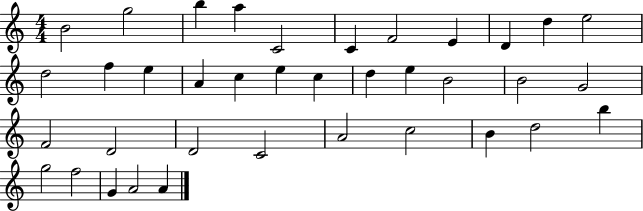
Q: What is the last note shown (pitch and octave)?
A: A4